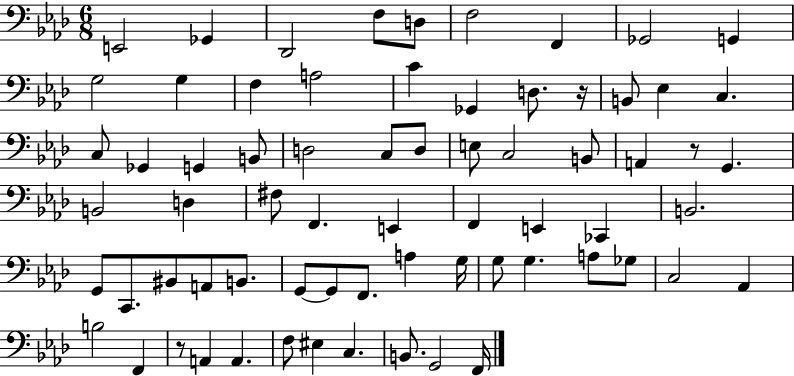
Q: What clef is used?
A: bass